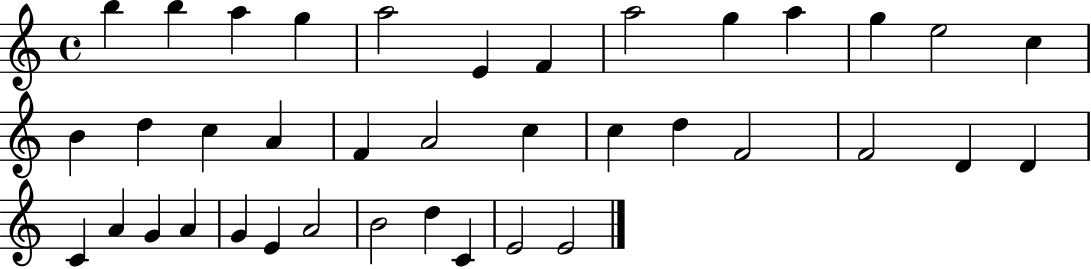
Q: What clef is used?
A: treble